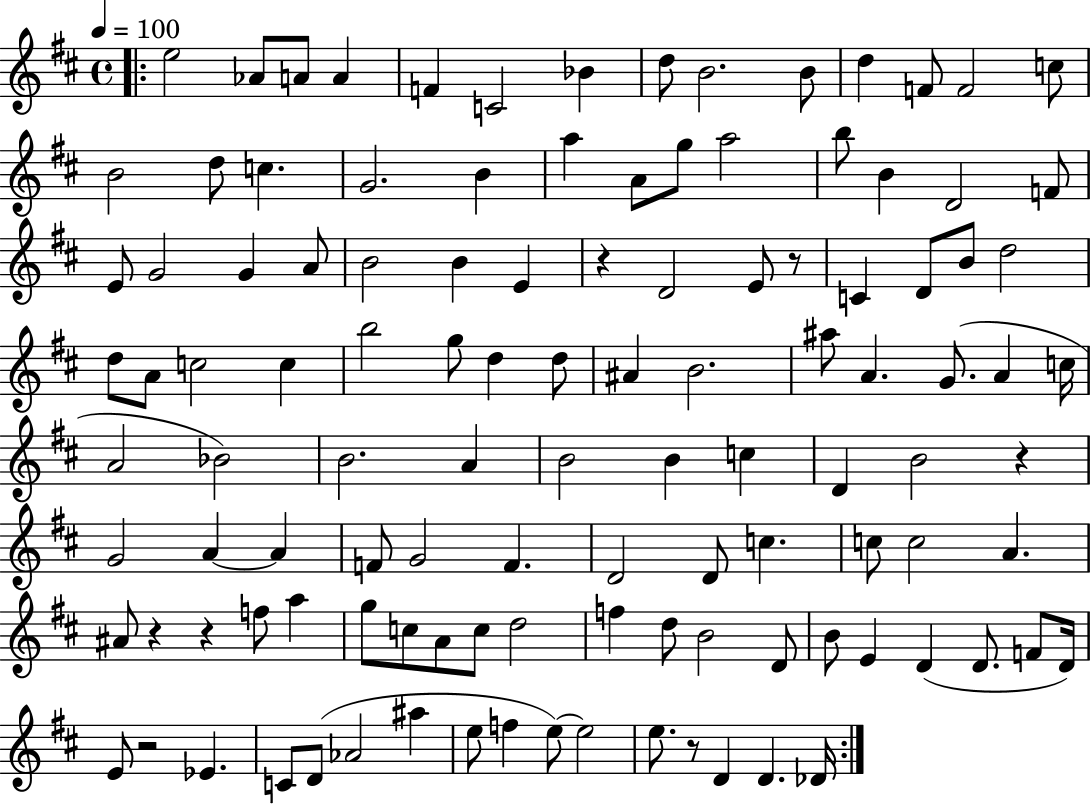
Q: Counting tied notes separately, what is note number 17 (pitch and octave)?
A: C5